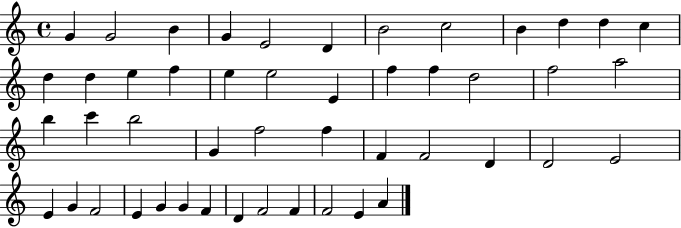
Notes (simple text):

G4/q G4/h B4/q G4/q E4/h D4/q B4/h C5/h B4/q D5/q D5/q C5/q D5/q D5/q E5/q F5/q E5/q E5/h E4/q F5/q F5/q D5/h F5/h A5/h B5/q C6/q B5/h G4/q F5/h F5/q F4/q F4/h D4/q D4/h E4/h E4/q G4/q F4/h E4/q G4/q G4/q F4/q D4/q F4/h F4/q F4/h E4/q A4/q